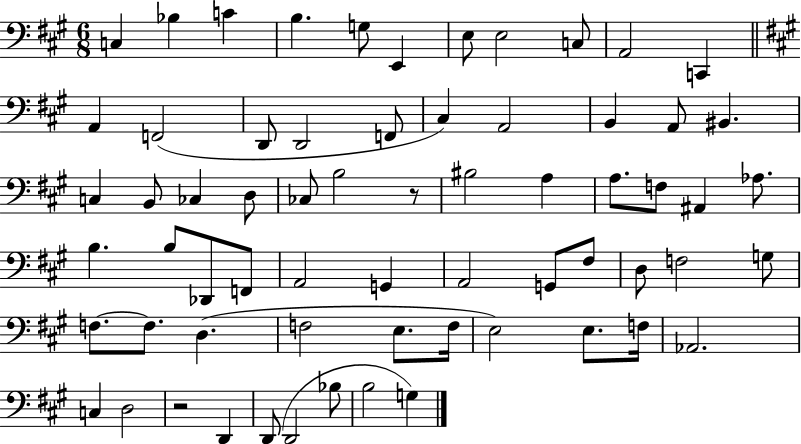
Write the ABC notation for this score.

X:1
T:
M:6/8
L:1/8
K:A clef=bass
=C,2 _B,2 =C2 | B,3 =G, E,,2 | E, E,4 =C, | A,,4 =C,,2 ||
K:A clef=bass
A,,2 (=F,,4 | D,, D,,4 =F,, | C,2) A,,4 | B,,2 A,, ^B,,3 |
=C,2 B,, _C,2 D, | _C, B,4 z | ^B,4 A,2 | A,3/2 =F, ^A,,2 _A,3/2 |
B,3 B, _D,, =F,, | A,,4 =G,,2 | A,,4 =G,, F, | D, =F,4 =G, |
=F,3/2- =F,3/2 (D,3 | =F,4 E,3/2 =F,/2 | E,4) E,3/2 =F,/2 | _A,,6 |
=C,2 D,4 | z4 D,,2 | (D,, D,,4 _B, | B,4 =G,2) |]